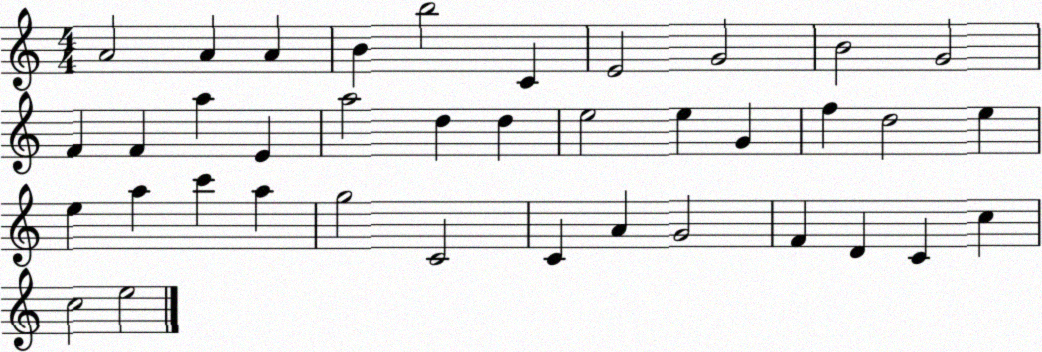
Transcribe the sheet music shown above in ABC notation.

X:1
T:
M:4/4
L:1/8
K:C
A4 A2 A2 | B2 b4 C2 | E4 G4 | B4 G4 |
F2 F2 a2 E2 | a4 d2 d2 | e4 e2 G2 | f2 d4 e2 |
e2 a2 c'2 a2 | g4 C4 | C2 A2 G4 | F2 D2 C2 c2 |
c4 e4 |]